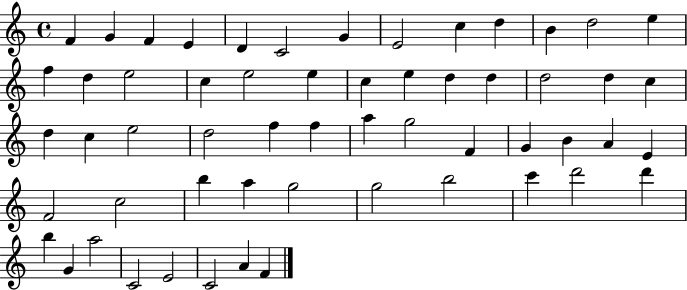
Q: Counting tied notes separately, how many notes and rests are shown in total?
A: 57